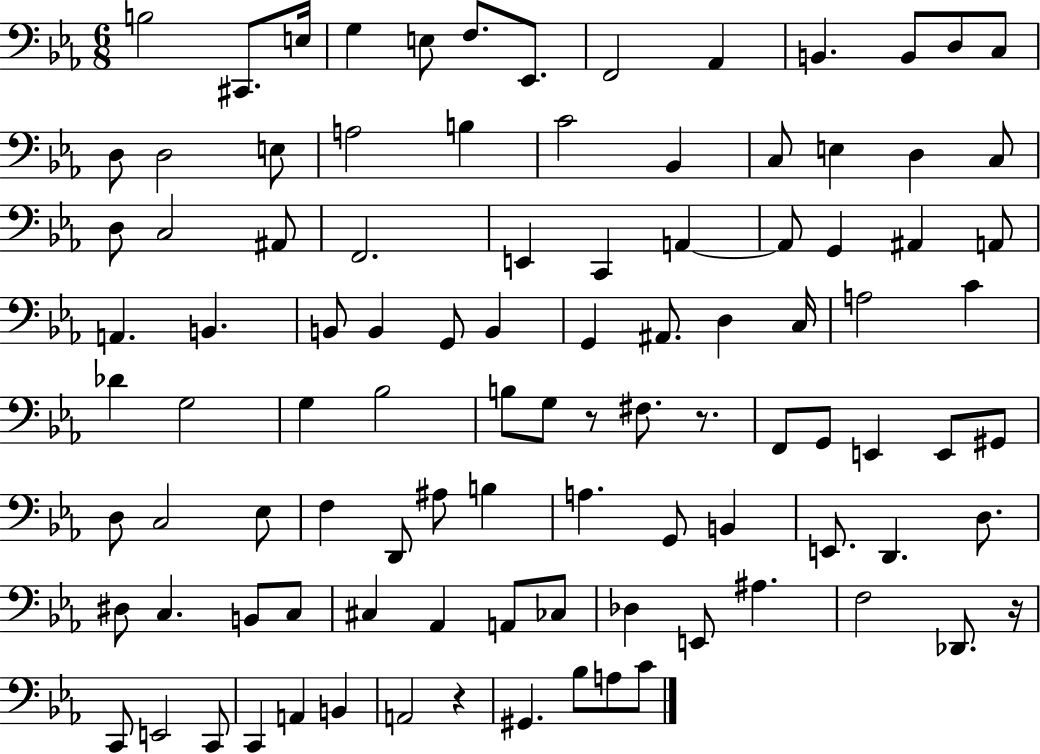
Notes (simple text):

B3/h C#2/e. E3/s G3/q E3/e F3/e. Eb2/e. F2/h Ab2/q B2/q. B2/e D3/e C3/e D3/e D3/h E3/e A3/h B3/q C4/h Bb2/q C3/e E3/q D3/q C3/e D3/e C3/h A#2/e F2/h. E2/q C2/q A2/q A2/e G2/q A#2/q A2/e A2/q. B2/q. B2/e B2/q G2/e B2/q G2/q A#2/e. D3/q C3/s A3/h C4/q Db4/q G3/h G3/q Bb3/h B3/e G3/e R/e F#3/e. R/e. F2/e G2/e E2/q E2/e G#2/e D3/e C3/h Eb3/e F3/q D2/e A#3/e B3/q A3/q. G2/e B2/q E2/e. D2/q. D3/e. D#3/e C3/q. B2/e C3/e C#3/q Ab2/q A2/e Cb3/e Db3/q E2/e A#3/q. F3/h Db2/e. R/s C2/e E2/h C2/e C2/q A2/q B2/q A2/h R/q G#2/q. Bb3/e A3/e C4/e